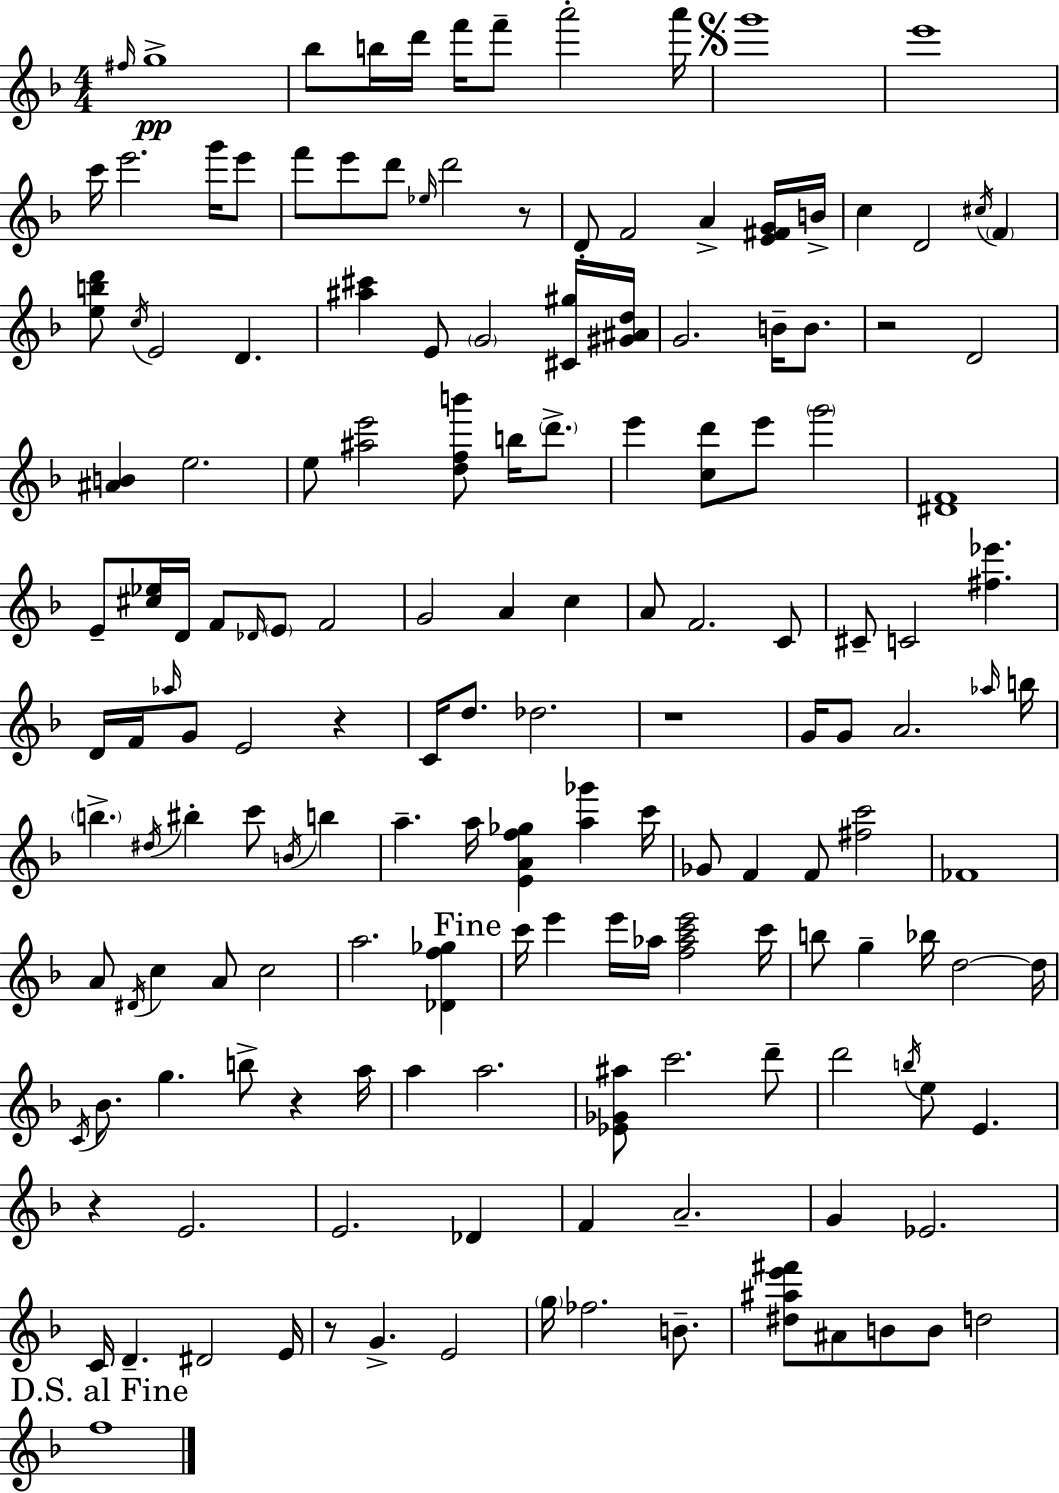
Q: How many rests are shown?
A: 7